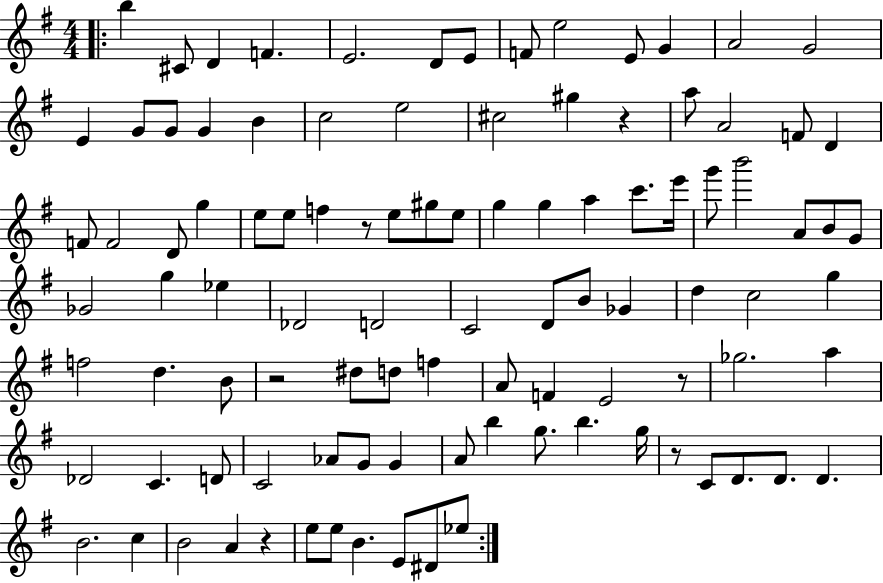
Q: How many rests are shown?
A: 6